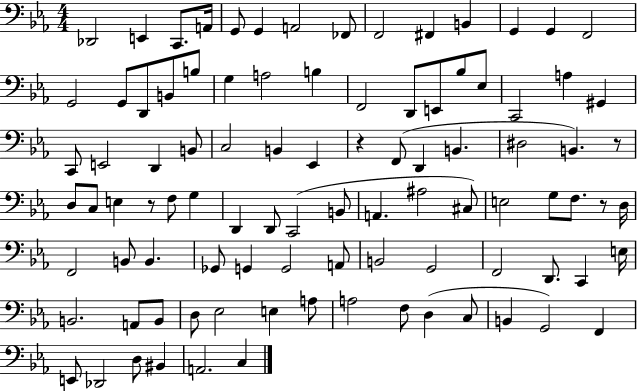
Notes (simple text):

Db2/h E2/q C2/e. A2/s G2/e G2/q A2/h Fb2/e F2/h F#2/q B2/q G2/q G2/q F2/h G2/h G2/e D2/e B2/e B3/e G3/q A3/h B3/q F2/h D2/e E2/e Bb3/e Eb3/e C2/h A3/q G#2/q C2/e E2/h D2/q B2/e C3/h B2/q Eb2/q R/q F2/e D2/q B2/q. D#3/h B2/q. R/e D3/e C3/e E3/q R/e F3/e G3/q D2/q D2/e C2/h B2/e A2/q. A#3/h C#3/e E3/h G3/e F3/e. R/e D3/s F2/h B2/e B2/q. Gb2/e G2/q G2/h A2/e B2/h G2/h F2/h D2/e. C2/q E3/s B2/h. A2/e B2/e D3/e Eb3/h E3/q A3/e A3/h F3/e D3/q C3/e B2/q G2/h F2/q E2/e Db2/h D3/e B#2/q A2/h. C3/q